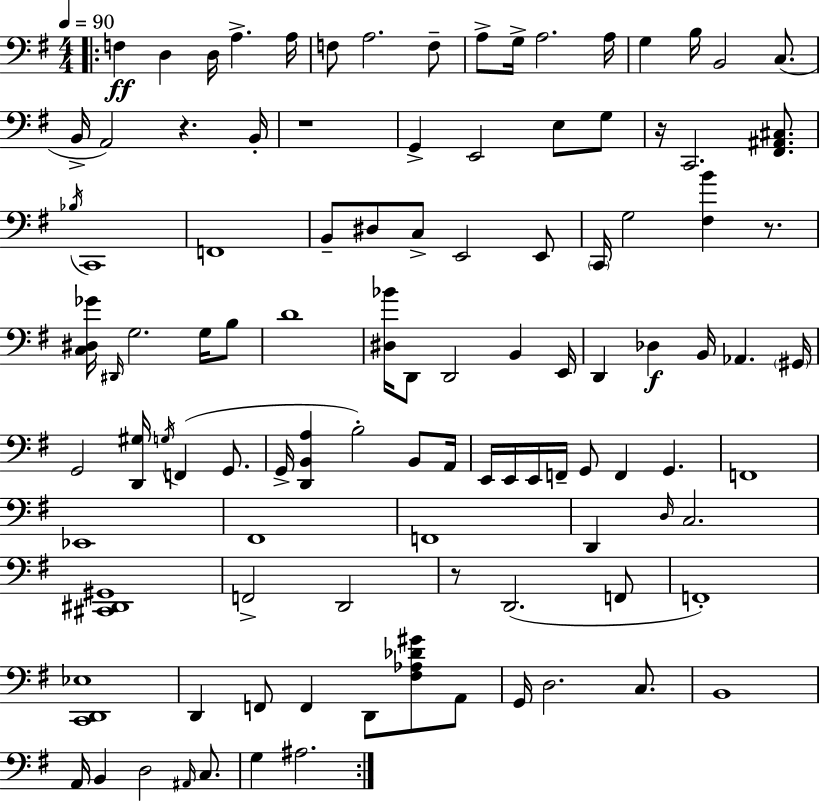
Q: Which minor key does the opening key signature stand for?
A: E minor